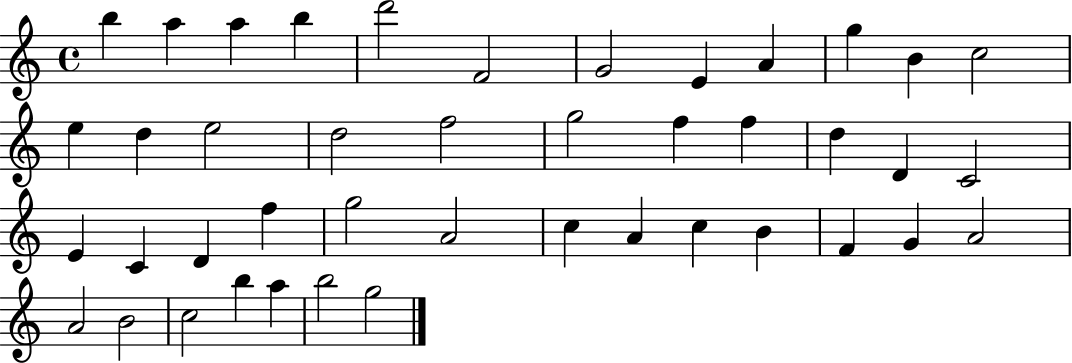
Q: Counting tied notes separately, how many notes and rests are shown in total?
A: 43